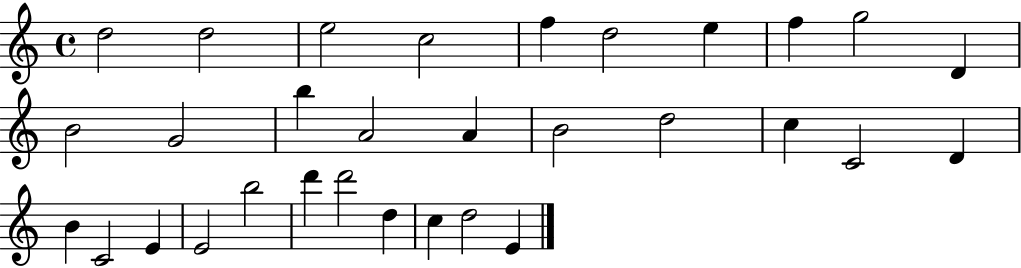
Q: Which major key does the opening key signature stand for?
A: C major